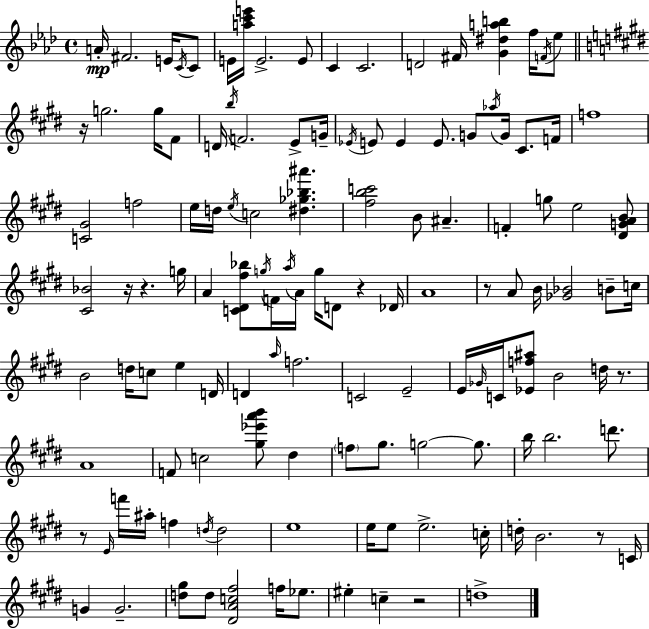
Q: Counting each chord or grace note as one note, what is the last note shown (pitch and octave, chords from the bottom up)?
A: D5